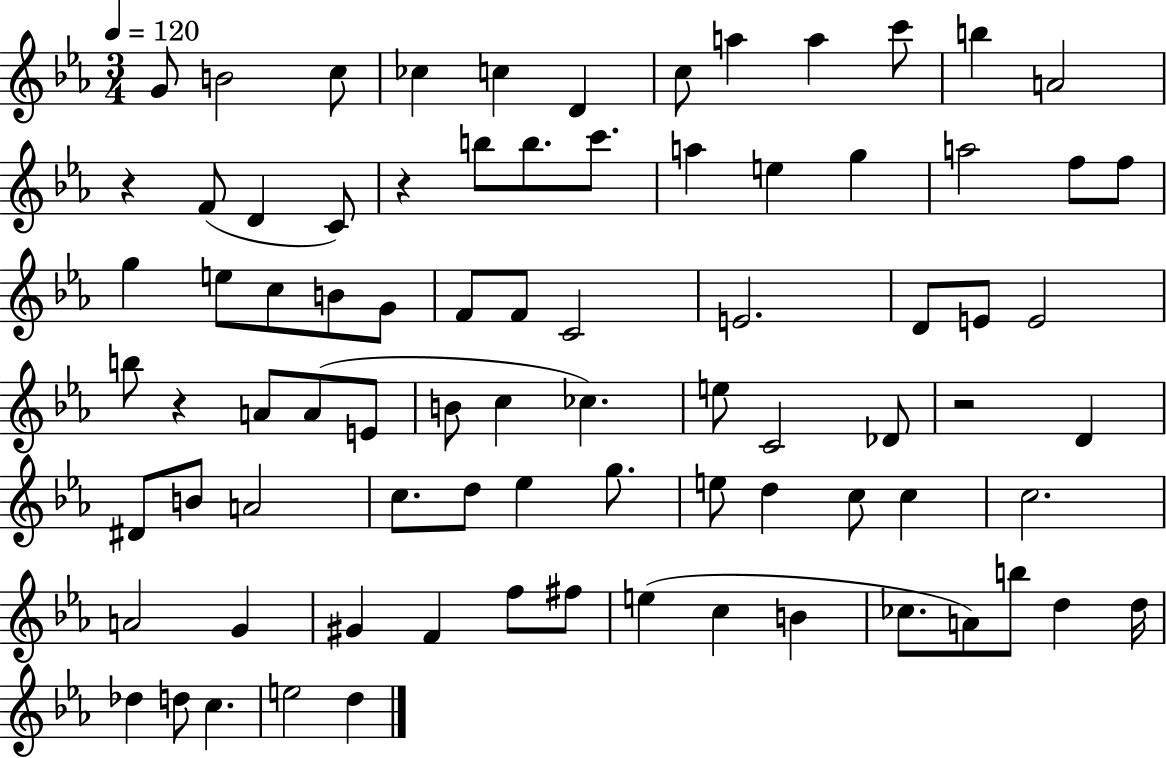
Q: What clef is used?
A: treble